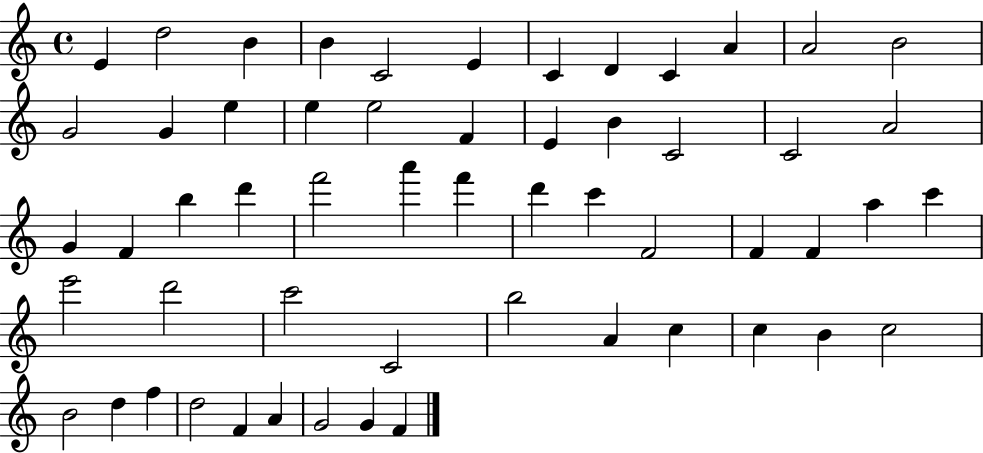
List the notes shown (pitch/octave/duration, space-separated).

E4/q D5/h B4/q B4/q C4/h E4/q C4/q D4/q C4/q A4/q A4/h B4/h G4/h G4/q E5/q E5/q E5/h F4/q E4/q B4/q C4/h C4/h A4/h G4/q F4/q B5/q D6/q F6/h A6/q F6/q D6/q C6/q F4/h F4/q F4/q A5/q C6/q E6/h D6/h C6/h C4/h B5/h A4/q C5/q C5/q B4/q C5/h B4/h D5/q F5/q D5/h F4/q A4/q G4/h G4/q F4/q